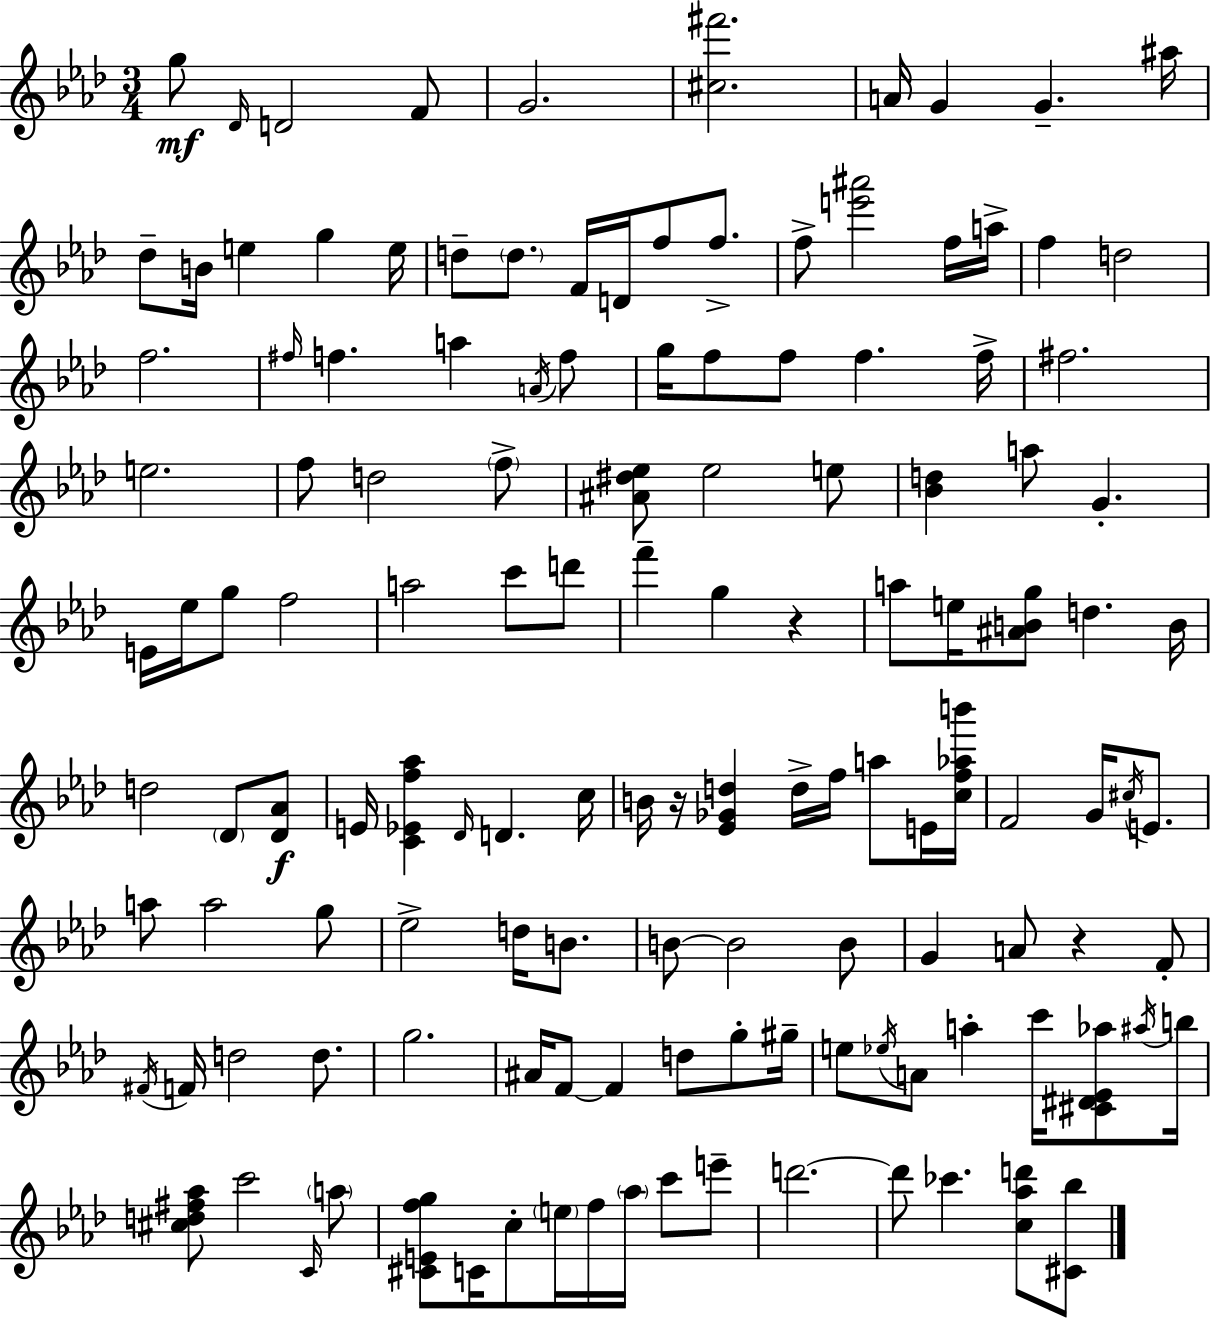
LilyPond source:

{
  \clef treble
  \numericTimeSignature
  \time 3/4
  \key aes \major
  g''8\mf \grace { des'16 } d'2 f'8 | g'2. | <cis'' fis'''>2. | a'16 g'4 g'4.-- ais''16 | \break des''8-- b'16 e''4 g''4 e''16 | d''8-- \parenthesize d''8. f'16 d'16 f''8 f''8.-> | f''8-> <e''' ais'''>2 f''16 a''16-> | f''4 d''2 | \break f''2. | \grace { fis''16 } f''4. a''4 \acciaccatura { a'16 } f''8 | g''16 f''8 f''8 f''4. f''16-> | fis''2. | \break e''2. | f''8 d''2 \parenthesize f''8-> | <ais' dis'' ees''>8 ees''2 e''8 | <bes' d''>4 a''8 g'4.-. | \break e'16 ees''16 g''8 f''2 | a''2 c'''8 d'''8 | f'''4-- g''4 r4 | a''8 e''16 <ais' b' g''>8 d''4. b'16 | \break d''2 \parenthesize des'8 <des' aes'>8\f | e'16 <c' ees' f'' aes''>4 \grace { des'16 } d'4. c''16 | b'16 r16 <ees' ges' d''>4 d''16-> f''16 a''8 e'16 <c'' f'' aes'' b'''>16 | f'2 g'16 \acciaccatura { cis''16 } e'8. | \break a''8 a''2 g''8 | ees''2-> d''16 b'8. | b'8~ b'2 b'8 | g'4 a'8 r4 f'8-. | \break \acciaccatura { fis'16 } f'16 d''2 d''8. | g''2. | ais'16 f'8~ f'4 d''8 g''8-. gis''16-- | e''8 \acciaccatura { ees''16 } a'8 a''4-. c'''16 <cis' dis' ees' aes''>8 \acciaccatura { ais''16 } b''16 | \break <cis'' d'' fis'' aes''>8 c'''2 \grace { c'16 } \parenthesize a''8 | <cis' e' f'' g''>8 c'16 c''8-. \parenthesize e''16 f''16 \parenthesize aes''16 c'''8 e'''8-- | d'''2.~ | d'''8 ces'''4. <c'' aes'' d'''>8 <cis' bes''>8 | \break \bar "|."
}